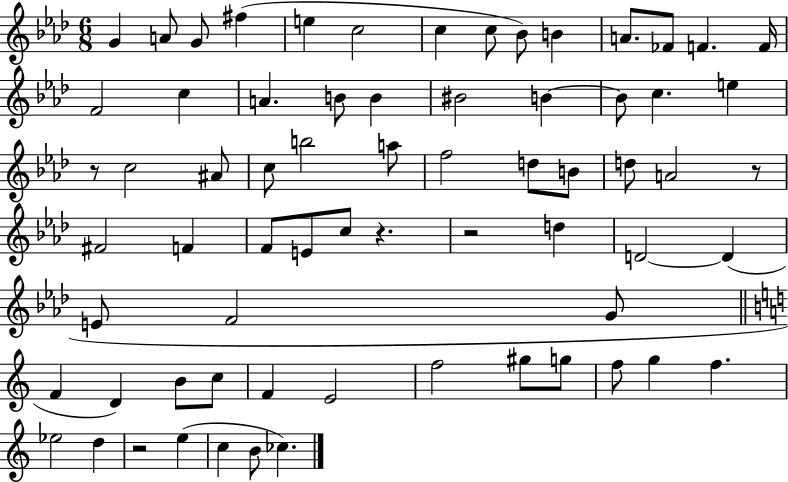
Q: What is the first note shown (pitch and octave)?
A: G4